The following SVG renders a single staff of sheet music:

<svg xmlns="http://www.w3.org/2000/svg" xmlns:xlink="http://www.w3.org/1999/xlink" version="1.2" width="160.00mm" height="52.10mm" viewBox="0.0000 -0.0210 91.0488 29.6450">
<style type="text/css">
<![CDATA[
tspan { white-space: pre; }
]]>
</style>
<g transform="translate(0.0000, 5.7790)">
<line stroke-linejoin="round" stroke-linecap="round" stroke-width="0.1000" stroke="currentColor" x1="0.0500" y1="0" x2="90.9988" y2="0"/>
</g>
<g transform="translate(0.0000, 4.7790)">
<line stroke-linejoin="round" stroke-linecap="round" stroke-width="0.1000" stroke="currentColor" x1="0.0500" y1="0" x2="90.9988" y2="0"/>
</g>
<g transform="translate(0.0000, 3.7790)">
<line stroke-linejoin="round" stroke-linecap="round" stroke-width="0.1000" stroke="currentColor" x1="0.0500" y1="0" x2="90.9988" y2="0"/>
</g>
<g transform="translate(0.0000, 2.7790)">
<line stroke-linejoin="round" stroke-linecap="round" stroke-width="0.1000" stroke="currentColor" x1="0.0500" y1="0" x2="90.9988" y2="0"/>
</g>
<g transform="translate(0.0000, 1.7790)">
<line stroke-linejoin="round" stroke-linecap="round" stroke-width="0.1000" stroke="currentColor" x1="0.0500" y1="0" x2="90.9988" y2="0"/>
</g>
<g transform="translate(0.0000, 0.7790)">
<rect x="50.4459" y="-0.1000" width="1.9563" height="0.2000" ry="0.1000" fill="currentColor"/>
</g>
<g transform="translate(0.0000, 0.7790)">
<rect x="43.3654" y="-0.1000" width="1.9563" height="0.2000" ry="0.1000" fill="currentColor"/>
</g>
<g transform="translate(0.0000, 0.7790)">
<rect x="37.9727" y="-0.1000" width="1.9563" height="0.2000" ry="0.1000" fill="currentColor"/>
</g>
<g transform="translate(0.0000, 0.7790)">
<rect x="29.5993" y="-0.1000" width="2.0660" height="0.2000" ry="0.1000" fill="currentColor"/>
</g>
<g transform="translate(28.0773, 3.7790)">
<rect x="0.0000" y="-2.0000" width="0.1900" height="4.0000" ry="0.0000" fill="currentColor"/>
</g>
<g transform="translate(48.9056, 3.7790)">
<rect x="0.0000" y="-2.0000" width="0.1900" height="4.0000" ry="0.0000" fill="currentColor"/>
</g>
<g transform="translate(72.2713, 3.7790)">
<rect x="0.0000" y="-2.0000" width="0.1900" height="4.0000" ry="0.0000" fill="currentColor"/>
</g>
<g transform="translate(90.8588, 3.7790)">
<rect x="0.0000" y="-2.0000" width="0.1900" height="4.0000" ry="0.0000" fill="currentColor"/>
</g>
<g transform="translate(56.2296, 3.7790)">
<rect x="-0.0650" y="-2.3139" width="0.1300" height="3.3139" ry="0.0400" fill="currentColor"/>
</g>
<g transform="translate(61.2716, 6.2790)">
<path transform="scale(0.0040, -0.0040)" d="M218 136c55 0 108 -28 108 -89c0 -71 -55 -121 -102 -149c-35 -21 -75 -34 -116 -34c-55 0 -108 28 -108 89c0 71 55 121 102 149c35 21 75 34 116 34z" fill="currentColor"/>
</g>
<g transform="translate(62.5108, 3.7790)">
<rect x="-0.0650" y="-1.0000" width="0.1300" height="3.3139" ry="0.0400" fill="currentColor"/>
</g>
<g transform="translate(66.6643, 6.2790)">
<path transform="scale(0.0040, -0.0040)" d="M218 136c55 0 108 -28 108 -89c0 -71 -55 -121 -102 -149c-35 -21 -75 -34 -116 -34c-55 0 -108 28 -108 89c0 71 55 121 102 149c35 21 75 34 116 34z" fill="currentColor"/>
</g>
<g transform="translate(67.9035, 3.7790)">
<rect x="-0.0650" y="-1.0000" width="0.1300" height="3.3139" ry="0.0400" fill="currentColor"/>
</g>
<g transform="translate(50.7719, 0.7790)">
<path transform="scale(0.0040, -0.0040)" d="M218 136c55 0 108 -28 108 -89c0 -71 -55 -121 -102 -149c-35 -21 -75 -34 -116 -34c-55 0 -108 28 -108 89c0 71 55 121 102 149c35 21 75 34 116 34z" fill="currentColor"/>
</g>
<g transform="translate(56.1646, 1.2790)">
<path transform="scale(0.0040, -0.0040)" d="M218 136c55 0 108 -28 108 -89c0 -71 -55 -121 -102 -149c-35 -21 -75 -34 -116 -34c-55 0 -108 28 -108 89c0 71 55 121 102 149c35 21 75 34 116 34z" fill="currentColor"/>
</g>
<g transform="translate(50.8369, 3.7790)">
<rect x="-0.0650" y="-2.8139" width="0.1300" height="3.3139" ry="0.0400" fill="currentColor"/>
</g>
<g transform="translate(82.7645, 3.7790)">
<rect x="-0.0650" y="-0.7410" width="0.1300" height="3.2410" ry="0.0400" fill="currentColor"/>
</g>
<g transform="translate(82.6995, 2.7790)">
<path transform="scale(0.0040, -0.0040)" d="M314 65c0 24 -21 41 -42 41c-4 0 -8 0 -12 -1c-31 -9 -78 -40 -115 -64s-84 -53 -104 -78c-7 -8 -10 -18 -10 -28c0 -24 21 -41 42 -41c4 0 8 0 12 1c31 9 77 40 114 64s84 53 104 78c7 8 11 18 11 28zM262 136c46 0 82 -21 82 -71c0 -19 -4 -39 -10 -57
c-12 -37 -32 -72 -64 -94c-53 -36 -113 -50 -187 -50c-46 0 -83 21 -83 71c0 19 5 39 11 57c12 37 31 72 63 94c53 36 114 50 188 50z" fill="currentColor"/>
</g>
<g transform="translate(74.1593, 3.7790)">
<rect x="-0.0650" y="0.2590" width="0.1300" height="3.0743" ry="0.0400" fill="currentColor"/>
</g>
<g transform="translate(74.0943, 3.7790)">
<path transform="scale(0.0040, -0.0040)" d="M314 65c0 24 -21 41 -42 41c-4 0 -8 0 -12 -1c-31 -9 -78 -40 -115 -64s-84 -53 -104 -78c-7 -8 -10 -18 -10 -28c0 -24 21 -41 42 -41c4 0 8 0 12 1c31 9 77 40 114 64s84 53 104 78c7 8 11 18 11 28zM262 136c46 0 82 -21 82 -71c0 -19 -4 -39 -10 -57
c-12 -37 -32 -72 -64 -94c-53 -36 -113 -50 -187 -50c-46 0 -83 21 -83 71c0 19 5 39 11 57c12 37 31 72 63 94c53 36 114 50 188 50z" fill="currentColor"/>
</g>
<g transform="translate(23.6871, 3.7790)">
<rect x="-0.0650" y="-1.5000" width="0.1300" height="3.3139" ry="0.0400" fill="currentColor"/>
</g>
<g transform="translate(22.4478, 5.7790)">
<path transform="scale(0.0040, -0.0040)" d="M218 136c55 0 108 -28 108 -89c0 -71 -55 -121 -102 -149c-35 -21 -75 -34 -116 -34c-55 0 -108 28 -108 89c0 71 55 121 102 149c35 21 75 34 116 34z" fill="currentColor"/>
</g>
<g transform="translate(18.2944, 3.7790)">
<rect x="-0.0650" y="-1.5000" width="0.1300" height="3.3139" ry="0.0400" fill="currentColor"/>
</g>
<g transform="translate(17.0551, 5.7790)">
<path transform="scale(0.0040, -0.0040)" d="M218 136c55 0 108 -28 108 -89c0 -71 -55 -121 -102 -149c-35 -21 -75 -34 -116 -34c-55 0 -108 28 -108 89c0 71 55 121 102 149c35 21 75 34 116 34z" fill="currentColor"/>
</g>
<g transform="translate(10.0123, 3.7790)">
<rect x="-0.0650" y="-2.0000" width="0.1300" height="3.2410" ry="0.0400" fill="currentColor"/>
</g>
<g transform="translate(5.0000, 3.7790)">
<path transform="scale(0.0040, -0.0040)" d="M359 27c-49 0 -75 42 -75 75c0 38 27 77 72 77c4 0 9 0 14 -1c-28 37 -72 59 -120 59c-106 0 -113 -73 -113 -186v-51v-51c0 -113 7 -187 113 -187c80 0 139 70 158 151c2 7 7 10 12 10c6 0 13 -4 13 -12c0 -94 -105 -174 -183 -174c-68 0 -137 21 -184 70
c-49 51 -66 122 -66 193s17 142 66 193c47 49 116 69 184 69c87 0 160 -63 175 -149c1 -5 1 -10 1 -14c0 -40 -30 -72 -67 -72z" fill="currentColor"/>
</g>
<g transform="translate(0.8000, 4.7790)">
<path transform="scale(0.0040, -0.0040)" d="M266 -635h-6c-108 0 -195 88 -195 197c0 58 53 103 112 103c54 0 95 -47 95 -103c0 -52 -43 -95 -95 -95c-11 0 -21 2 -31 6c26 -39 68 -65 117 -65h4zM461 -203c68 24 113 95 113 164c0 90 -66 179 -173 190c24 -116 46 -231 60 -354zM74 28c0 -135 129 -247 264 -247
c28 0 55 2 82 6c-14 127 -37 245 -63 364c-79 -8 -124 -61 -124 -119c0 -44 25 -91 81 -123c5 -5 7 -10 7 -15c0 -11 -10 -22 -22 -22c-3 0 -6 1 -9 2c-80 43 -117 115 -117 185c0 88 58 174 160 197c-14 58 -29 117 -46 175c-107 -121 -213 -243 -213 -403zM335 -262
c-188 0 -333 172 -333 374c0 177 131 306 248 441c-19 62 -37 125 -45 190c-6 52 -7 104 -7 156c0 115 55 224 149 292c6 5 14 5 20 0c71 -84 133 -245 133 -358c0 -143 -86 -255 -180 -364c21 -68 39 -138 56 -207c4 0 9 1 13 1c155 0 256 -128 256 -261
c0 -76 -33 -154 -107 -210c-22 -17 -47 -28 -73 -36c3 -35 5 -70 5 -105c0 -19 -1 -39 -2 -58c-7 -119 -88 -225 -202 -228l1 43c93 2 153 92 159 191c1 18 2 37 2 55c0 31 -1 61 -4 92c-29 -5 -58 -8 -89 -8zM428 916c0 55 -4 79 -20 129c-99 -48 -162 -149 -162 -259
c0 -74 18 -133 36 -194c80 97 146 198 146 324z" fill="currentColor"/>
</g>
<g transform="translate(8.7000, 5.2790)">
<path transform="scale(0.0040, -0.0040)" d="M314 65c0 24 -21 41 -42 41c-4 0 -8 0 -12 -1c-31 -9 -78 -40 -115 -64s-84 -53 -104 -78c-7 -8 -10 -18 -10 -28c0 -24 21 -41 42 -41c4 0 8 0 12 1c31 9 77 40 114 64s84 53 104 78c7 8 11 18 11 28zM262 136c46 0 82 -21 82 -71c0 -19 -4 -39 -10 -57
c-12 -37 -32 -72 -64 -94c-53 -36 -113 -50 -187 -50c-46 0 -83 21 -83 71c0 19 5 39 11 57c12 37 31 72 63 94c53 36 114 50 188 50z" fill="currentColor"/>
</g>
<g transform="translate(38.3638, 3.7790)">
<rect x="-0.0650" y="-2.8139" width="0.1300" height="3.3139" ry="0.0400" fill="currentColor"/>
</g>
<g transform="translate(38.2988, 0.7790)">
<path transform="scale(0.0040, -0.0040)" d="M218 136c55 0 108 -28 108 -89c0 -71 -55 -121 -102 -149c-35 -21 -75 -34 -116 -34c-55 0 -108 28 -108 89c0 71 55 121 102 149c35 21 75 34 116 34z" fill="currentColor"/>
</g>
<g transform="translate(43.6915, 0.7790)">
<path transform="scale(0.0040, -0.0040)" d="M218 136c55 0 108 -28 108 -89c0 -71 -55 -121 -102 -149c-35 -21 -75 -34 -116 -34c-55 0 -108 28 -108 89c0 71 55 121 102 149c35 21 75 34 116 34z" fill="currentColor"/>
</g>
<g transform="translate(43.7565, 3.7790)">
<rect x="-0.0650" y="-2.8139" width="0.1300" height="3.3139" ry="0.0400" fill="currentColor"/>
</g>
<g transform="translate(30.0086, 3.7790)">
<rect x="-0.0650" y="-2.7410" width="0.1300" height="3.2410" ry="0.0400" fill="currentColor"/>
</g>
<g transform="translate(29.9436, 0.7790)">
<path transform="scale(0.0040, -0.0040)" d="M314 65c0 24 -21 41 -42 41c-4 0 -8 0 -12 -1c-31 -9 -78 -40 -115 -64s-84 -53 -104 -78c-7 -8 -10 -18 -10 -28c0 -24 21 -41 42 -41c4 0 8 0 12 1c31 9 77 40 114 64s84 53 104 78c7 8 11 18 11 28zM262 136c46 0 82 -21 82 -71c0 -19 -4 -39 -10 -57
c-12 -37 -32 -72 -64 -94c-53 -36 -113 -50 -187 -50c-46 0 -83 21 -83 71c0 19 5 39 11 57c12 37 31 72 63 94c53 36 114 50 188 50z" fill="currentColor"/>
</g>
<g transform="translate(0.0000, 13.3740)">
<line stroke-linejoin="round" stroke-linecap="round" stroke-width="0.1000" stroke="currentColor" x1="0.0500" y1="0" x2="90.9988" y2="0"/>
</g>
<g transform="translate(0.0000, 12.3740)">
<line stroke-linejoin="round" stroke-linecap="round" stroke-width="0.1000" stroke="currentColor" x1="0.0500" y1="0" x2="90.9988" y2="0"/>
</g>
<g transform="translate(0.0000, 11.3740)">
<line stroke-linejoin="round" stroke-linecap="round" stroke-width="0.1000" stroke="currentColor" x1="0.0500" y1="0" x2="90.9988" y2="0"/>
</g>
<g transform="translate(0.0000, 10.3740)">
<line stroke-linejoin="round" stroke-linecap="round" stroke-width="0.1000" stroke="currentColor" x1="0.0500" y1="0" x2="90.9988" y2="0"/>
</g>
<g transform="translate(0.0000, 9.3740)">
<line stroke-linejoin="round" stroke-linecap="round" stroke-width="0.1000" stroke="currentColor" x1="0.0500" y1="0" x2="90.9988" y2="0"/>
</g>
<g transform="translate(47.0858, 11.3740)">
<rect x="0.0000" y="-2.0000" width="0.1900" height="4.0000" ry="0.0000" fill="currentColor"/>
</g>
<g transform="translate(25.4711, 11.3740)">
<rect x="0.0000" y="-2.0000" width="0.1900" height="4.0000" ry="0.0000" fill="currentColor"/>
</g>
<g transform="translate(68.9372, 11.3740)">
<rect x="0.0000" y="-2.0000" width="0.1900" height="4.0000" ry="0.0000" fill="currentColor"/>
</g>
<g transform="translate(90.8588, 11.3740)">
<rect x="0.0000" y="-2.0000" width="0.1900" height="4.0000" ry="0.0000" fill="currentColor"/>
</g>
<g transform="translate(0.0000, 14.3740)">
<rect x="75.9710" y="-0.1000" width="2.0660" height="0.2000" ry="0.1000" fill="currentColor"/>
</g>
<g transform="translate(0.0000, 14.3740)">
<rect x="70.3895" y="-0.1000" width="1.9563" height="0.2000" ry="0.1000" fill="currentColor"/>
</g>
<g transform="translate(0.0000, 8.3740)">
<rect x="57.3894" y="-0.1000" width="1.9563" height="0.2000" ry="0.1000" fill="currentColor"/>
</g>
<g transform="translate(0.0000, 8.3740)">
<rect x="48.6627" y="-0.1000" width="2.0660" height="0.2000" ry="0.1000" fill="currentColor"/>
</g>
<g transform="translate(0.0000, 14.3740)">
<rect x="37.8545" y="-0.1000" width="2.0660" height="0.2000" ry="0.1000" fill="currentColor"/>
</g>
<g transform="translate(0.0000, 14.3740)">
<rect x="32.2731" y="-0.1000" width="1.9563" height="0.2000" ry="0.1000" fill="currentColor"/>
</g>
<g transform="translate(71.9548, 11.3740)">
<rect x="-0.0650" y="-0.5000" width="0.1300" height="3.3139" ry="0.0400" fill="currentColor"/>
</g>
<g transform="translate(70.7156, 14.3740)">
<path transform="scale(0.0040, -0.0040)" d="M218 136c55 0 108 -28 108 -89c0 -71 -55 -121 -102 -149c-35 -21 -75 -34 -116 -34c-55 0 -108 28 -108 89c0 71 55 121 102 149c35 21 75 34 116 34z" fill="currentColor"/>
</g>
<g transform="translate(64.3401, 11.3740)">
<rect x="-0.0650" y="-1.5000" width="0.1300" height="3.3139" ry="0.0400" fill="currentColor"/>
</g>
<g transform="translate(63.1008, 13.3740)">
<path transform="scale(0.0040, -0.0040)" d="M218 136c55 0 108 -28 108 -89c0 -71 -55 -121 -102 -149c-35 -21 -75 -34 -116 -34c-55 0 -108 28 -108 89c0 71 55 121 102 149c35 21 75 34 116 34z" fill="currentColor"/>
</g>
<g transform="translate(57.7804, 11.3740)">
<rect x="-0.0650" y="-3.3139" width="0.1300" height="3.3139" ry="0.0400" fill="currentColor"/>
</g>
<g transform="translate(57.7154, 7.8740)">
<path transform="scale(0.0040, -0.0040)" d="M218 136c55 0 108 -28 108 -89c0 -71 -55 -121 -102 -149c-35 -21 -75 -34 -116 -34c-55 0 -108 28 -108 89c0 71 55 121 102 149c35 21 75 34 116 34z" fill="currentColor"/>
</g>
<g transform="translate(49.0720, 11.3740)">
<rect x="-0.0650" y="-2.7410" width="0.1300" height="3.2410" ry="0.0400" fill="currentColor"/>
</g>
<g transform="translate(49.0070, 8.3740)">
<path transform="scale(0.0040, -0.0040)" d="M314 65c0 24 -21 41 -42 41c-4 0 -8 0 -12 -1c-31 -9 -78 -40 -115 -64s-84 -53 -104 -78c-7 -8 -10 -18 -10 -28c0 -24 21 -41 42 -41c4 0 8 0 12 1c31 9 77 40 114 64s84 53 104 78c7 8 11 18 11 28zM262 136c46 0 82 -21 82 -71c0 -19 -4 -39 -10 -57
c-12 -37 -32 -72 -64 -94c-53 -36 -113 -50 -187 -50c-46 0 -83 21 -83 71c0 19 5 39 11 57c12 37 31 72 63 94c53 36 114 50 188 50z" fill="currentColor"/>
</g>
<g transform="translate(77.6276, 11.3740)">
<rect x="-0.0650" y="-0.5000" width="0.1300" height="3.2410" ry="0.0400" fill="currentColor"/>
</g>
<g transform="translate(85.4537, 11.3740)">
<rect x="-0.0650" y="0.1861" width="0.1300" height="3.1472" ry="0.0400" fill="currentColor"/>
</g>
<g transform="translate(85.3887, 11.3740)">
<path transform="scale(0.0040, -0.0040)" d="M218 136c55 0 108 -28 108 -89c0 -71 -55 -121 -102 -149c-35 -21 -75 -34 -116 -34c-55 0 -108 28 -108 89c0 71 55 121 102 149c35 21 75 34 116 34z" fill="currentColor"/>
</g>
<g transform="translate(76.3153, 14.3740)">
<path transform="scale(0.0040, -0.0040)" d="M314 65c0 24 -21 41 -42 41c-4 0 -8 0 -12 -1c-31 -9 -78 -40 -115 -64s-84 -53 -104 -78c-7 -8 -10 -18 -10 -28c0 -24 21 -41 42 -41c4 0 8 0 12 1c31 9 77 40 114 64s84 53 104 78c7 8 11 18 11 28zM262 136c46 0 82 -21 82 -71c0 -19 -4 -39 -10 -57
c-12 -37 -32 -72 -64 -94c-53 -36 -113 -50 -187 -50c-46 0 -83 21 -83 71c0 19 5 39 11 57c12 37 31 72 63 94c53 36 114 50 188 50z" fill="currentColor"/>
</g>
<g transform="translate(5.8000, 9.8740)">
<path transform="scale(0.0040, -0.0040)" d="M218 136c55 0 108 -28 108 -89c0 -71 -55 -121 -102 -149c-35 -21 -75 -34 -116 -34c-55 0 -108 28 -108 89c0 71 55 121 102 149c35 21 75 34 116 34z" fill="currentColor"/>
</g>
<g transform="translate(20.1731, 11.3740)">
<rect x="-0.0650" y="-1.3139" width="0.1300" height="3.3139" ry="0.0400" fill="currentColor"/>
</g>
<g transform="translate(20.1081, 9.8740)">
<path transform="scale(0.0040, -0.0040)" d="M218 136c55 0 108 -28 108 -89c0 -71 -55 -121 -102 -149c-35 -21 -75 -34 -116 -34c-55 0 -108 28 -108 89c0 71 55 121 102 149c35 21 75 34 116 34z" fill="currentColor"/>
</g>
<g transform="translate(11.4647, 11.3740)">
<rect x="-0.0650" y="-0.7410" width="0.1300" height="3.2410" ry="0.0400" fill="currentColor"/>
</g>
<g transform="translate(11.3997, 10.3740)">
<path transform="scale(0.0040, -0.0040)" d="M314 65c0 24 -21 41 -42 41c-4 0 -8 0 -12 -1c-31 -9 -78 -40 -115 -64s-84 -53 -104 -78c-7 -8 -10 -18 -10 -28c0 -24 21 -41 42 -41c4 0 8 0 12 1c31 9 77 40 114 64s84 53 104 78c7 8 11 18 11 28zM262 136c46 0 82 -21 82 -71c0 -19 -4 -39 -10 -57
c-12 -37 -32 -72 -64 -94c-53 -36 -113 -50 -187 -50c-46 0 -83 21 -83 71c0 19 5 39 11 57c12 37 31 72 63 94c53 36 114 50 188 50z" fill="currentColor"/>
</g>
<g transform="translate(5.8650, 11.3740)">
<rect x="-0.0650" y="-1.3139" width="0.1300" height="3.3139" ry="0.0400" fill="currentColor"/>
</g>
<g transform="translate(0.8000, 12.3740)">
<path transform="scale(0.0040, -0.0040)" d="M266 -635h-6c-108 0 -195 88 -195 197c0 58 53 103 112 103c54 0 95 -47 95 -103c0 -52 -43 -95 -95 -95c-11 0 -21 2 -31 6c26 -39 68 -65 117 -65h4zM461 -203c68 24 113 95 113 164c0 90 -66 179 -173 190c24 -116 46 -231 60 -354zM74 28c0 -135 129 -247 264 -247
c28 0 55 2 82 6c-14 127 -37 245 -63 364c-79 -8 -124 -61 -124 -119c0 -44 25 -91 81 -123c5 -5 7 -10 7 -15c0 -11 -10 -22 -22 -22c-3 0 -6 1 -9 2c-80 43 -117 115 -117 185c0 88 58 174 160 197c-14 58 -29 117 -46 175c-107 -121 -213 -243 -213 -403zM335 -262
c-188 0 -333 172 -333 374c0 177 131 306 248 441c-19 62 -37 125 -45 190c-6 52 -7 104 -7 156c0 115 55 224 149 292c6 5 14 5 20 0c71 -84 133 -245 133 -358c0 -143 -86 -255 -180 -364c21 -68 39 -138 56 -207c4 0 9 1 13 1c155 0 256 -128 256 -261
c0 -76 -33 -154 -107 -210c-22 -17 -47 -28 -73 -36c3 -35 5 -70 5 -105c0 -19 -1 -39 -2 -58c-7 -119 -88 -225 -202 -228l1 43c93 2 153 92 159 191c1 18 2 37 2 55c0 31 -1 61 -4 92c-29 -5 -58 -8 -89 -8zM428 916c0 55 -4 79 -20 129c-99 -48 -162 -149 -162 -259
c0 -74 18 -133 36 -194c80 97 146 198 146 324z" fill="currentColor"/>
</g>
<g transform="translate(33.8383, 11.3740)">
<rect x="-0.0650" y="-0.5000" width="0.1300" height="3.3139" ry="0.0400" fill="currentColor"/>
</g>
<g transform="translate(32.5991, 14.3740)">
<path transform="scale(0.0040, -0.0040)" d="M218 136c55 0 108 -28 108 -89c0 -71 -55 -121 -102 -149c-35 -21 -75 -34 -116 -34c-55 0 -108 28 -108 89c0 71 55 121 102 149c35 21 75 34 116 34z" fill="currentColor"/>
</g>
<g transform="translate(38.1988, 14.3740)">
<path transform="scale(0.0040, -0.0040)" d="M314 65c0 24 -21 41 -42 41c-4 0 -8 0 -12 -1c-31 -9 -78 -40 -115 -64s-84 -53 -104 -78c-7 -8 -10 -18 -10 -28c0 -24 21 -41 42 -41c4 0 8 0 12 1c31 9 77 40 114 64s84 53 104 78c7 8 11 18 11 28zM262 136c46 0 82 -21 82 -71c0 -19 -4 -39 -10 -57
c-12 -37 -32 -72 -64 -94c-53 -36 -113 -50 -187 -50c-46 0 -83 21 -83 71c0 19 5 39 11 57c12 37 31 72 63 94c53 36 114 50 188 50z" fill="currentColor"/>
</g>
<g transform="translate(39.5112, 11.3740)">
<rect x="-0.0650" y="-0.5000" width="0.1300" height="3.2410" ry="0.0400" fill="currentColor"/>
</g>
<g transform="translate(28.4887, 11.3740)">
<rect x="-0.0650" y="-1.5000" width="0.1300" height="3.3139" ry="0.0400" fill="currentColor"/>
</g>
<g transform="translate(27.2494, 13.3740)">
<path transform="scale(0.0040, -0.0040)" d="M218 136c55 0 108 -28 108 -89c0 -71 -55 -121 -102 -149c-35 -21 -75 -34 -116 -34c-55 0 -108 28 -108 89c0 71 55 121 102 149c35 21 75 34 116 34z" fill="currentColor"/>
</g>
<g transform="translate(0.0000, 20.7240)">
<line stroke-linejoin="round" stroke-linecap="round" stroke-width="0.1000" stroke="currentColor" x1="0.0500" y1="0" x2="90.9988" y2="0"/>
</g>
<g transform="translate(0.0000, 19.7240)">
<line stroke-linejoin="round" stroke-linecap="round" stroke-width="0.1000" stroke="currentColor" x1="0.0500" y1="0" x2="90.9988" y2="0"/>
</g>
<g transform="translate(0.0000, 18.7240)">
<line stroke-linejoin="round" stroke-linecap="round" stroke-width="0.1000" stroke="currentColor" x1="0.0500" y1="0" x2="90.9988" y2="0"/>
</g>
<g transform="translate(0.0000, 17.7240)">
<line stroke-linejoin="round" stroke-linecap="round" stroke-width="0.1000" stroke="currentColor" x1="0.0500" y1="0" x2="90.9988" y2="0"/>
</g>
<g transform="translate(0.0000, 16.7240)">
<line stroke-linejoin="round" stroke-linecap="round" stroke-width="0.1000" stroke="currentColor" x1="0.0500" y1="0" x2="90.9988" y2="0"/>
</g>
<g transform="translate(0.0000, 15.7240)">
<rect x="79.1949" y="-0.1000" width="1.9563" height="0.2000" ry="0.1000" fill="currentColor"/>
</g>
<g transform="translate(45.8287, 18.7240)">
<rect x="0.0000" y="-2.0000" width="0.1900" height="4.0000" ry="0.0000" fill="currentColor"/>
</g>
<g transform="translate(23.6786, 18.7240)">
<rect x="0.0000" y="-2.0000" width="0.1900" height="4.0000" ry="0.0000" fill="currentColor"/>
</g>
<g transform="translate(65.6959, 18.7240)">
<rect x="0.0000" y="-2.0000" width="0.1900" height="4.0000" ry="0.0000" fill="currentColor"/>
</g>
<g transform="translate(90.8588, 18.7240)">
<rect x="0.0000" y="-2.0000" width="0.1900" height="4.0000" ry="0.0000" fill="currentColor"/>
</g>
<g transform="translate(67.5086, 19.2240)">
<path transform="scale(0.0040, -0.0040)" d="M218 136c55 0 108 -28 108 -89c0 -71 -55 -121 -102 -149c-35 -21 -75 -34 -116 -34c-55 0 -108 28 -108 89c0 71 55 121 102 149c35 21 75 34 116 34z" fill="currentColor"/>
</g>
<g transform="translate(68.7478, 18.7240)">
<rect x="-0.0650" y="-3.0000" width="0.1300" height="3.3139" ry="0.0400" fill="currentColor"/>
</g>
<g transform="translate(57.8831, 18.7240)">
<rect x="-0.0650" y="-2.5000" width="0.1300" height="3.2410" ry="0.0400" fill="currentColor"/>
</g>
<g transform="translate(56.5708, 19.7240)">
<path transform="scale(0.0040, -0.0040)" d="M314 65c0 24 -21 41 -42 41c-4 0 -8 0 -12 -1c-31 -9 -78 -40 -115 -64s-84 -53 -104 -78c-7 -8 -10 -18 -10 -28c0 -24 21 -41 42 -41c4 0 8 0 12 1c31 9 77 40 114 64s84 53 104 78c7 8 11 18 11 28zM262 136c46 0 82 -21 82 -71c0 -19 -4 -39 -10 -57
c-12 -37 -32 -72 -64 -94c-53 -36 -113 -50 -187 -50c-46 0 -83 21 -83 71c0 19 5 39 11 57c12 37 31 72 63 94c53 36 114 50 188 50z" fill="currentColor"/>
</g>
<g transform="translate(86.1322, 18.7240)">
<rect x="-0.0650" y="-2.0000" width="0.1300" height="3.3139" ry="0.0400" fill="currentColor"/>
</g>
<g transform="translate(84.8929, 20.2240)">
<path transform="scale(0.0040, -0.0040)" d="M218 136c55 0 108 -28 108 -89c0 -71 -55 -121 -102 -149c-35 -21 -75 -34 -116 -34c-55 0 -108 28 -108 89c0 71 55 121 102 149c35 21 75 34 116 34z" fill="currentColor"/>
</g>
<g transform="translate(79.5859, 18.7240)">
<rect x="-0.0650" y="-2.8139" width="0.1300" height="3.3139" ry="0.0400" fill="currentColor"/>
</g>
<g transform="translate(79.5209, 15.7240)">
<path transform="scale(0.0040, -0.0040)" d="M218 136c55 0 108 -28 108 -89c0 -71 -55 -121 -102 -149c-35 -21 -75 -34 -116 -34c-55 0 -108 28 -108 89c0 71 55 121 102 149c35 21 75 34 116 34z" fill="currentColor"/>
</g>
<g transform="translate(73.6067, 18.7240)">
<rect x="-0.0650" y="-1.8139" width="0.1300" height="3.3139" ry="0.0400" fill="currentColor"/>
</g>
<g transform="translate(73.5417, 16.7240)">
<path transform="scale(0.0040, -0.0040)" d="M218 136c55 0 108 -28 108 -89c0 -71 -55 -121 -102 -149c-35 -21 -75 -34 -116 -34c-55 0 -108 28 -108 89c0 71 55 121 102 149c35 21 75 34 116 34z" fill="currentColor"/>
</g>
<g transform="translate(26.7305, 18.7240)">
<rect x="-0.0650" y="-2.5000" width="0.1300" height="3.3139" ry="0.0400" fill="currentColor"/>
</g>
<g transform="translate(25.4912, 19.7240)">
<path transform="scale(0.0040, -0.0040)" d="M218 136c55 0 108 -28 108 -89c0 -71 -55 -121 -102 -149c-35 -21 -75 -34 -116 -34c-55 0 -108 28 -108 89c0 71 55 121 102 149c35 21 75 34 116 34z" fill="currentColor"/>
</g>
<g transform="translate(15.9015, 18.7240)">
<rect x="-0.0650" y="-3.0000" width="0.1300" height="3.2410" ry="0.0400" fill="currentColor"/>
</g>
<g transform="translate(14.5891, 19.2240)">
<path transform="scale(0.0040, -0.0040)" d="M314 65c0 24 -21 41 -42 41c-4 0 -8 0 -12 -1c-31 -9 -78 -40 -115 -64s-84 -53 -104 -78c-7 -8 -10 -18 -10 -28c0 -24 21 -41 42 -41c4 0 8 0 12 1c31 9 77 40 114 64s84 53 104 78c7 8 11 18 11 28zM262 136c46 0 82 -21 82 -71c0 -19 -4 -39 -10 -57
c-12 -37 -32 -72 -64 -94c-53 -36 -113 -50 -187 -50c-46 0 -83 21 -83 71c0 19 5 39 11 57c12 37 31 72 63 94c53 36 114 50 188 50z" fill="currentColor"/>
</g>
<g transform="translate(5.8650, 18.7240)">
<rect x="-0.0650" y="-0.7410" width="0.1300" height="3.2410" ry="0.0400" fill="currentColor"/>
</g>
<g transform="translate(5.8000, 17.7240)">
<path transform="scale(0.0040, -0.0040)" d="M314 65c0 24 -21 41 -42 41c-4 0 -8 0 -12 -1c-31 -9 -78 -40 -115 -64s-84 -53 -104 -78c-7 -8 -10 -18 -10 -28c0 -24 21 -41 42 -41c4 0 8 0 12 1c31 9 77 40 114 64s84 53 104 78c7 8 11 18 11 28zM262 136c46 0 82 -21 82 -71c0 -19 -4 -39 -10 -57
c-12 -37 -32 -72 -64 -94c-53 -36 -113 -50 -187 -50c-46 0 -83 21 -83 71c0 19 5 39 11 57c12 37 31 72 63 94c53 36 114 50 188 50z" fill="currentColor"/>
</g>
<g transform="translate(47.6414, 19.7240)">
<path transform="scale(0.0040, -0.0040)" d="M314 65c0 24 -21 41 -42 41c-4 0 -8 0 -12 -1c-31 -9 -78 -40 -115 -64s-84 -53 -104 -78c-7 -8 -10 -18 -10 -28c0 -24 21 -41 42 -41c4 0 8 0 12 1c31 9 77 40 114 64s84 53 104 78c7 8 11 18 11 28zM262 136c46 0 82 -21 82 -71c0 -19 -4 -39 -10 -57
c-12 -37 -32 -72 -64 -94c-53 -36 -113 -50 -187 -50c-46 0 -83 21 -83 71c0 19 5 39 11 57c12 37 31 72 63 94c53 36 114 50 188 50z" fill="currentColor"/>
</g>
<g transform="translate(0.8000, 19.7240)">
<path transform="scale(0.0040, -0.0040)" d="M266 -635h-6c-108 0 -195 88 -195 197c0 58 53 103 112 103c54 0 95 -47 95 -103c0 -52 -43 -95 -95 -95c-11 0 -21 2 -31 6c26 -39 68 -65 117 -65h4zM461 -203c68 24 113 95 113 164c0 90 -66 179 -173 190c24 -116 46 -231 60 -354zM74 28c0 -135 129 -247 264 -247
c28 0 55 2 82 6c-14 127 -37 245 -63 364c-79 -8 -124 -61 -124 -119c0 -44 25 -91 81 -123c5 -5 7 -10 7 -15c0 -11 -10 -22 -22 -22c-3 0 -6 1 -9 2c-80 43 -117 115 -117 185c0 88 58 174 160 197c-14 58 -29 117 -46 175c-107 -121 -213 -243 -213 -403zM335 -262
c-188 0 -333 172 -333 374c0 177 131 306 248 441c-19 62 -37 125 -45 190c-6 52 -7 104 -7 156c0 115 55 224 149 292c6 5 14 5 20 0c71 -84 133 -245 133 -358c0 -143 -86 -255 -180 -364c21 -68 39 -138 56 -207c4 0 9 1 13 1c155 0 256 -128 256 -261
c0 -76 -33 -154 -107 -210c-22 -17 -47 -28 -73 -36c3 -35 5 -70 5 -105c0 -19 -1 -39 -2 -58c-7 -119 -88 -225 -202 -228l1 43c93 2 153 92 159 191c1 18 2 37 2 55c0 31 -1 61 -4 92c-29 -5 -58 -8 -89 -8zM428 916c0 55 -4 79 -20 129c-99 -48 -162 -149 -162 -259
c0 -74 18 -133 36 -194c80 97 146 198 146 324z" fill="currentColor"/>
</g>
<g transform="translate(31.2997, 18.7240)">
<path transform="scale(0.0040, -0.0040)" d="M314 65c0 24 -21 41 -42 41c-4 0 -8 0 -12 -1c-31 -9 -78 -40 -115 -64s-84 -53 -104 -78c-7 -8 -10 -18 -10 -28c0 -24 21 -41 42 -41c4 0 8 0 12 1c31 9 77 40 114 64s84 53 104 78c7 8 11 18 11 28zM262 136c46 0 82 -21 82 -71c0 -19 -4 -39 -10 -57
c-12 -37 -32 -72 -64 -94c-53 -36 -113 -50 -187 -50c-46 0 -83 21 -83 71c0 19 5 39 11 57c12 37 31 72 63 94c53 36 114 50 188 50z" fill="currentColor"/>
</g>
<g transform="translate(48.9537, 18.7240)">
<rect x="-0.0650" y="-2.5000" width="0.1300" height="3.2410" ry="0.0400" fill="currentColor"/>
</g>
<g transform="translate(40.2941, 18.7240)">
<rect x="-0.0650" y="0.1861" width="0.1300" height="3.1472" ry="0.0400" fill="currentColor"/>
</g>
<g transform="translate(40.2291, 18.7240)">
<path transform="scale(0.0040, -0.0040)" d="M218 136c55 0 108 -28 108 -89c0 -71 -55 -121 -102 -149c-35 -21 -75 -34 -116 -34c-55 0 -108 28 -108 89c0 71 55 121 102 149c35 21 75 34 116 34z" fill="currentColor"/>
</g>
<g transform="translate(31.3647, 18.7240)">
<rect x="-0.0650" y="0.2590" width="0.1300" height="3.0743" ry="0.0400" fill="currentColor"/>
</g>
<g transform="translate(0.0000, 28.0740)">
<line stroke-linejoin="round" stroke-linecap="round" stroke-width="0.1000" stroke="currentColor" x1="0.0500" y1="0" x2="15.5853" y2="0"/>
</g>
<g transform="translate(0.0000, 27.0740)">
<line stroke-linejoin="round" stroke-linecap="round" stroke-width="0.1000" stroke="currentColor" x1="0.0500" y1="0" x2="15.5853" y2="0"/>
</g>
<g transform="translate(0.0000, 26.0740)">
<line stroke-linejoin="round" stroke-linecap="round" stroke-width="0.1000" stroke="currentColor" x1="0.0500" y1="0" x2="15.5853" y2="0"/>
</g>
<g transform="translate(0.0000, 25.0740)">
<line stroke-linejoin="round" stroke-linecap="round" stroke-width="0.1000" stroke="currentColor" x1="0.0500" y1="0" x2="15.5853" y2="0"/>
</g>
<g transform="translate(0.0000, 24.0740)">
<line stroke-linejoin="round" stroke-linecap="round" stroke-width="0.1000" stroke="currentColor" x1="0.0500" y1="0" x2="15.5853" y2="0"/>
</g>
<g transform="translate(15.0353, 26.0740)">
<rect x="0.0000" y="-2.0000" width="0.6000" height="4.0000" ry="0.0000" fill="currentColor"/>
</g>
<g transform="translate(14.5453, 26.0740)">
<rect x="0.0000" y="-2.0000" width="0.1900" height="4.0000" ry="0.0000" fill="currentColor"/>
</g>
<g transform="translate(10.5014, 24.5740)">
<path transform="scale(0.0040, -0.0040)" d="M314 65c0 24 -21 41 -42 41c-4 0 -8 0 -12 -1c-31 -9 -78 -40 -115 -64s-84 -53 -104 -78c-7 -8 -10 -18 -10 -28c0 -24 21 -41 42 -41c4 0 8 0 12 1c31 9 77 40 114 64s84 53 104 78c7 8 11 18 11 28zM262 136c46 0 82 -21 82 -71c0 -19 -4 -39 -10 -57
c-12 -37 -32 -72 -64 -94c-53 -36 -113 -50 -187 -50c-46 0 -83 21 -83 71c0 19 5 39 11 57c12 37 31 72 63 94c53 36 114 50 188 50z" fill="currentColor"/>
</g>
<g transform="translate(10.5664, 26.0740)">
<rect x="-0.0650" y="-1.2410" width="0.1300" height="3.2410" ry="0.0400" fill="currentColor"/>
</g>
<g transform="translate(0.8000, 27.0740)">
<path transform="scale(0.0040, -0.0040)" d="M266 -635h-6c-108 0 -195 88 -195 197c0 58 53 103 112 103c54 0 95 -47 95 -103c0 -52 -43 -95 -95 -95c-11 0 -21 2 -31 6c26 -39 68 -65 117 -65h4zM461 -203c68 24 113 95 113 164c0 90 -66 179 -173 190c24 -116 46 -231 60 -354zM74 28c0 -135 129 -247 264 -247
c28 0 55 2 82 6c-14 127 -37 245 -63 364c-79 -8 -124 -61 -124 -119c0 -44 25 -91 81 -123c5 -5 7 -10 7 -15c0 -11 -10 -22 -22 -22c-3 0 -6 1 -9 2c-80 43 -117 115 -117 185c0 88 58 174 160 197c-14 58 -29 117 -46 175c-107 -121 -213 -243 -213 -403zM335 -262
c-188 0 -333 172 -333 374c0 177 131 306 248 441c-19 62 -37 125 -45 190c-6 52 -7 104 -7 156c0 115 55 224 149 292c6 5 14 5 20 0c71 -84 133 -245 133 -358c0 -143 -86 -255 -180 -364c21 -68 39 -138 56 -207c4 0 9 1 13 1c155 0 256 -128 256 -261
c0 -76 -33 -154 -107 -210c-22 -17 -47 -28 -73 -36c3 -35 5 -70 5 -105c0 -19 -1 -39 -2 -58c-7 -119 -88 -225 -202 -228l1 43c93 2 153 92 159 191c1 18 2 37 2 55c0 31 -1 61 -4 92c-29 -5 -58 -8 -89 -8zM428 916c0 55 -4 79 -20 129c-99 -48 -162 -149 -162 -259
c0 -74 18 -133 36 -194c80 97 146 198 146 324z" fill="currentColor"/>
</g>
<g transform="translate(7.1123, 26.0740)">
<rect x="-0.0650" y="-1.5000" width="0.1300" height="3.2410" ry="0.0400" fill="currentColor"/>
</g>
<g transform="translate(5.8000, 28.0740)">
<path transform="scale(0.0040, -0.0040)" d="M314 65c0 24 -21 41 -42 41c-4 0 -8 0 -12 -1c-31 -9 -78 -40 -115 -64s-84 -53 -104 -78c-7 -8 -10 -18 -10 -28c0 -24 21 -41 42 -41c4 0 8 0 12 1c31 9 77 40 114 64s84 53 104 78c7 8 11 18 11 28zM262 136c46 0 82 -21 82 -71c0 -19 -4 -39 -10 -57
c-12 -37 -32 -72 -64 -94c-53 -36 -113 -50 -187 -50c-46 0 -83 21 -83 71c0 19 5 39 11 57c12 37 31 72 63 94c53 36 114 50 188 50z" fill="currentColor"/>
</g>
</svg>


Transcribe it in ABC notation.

X:1
T:
M:C
L:1/8
K:C
F4 E2 E2 | a4 a2 a2 | a2 g2 D2 D2 | B4 d4 |
e2 d4 e2 | E2 C2 C4 | a4 b2 E2 | C2 C4 B2 |
d4 A4 | G2 B4 B2 | G4 G4 | A2 f2 a2 F2 |
E4 e4 |]